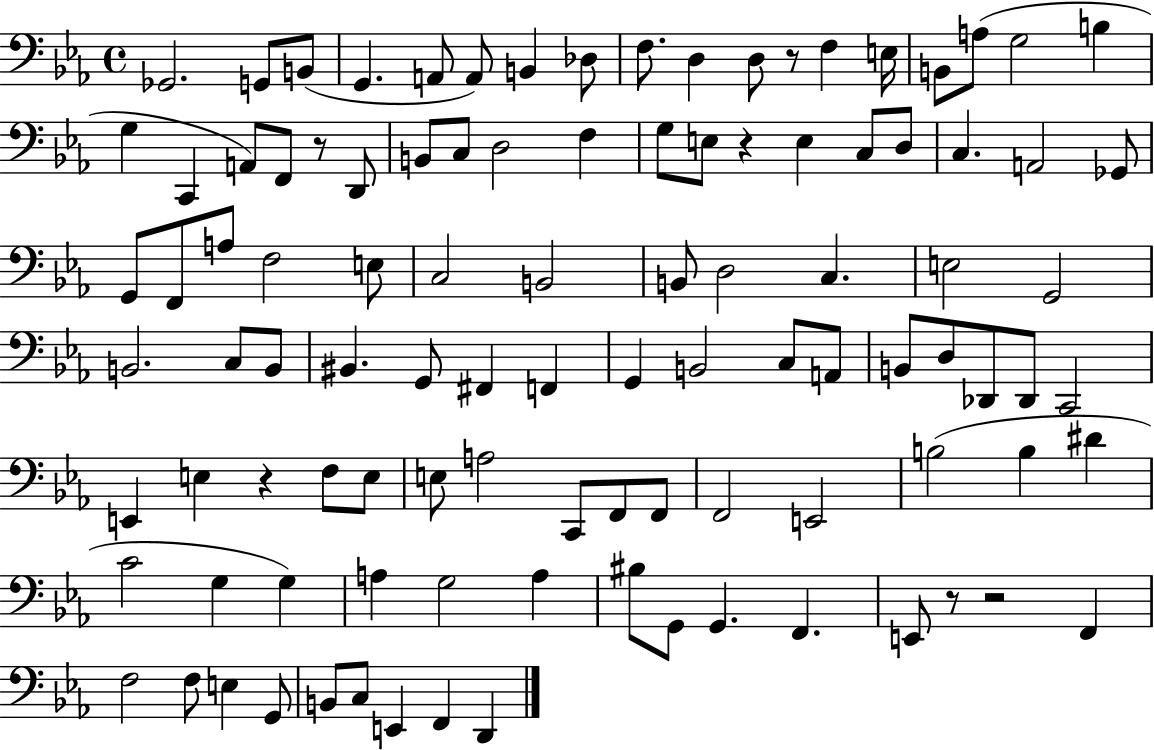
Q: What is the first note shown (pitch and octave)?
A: Gb2